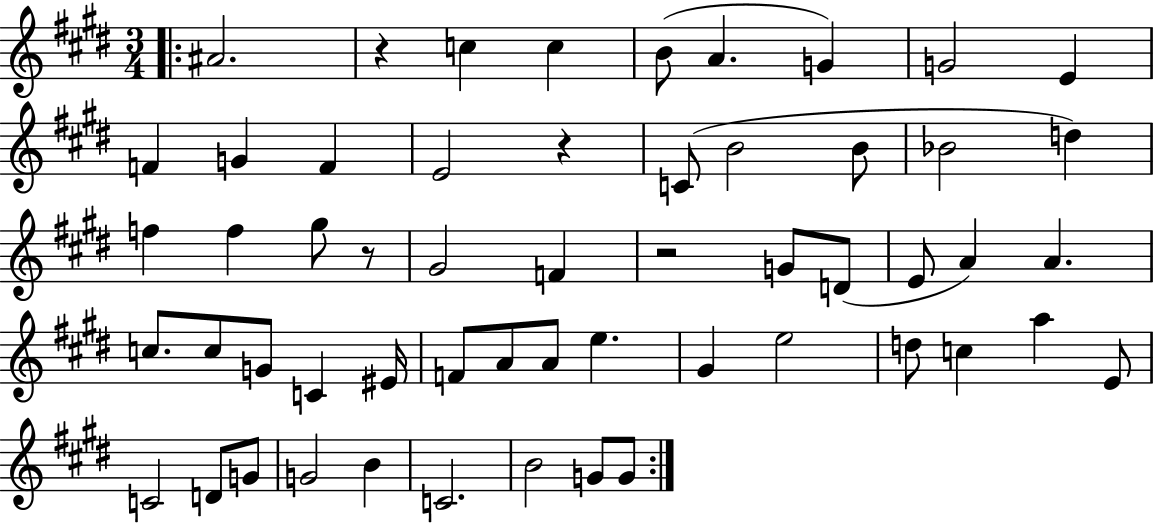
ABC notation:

X:1
T:
M:3/4
L:1/8
K:E
|: ^A6 | z2 =c2 =c2 | (B A3 =G2) | =G4 E2 |
=F2 =G2 =F2 | E4 z2 | (=C B4 B | _B4 =d2) |
=f2 =f2 g z | G4 =F2 | z4 =G (=D | E A2) A3 |
=c3/2 =c =G =C2 ^E/2 | =F A A e3 | G2 e4 | =d =c2 a2 E |
=C4 =D =G | =G4 B2 | =C6 | B4 =G =G :|